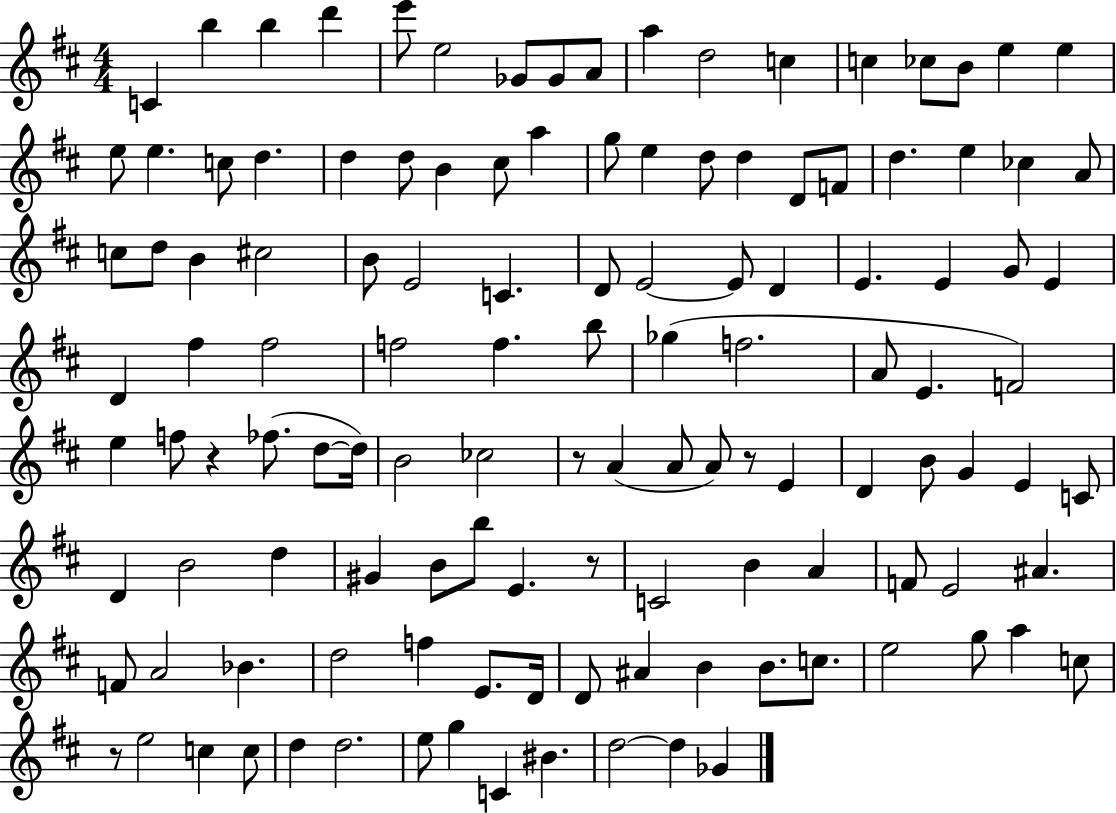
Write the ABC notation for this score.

X:1
T:
M:4/4
L:1/8
K:D
=C2 b2 b2 d'2 | e' e4 _G _G A | a2 d4 =c2 | =c2 _c B e2 e2 |
e e3 =c d3 | d2 d B2 c a2 | g e2 d d2 D =F | d3 e2 _c2 A |
=c d B2 ^c4 | B E4 =C3 | D E4- E D2 | E3 E2 G E2 |
D2 f2 f4 | =f4 =f3 b | (_g2 =f6 | A E3 =F4) |
e2 =f z2 (_f3/2 d- d/2) | B4 _c4 | z (A2 A A) z E2 | D2 B G2 E2 =C |
D2 B4 d2 | ^G2 B b E3 z | =C4 B2 A2 | =F E4 ^A3 |
=F A4 _B3 | d4 =f2 E3/2 D/2 | D ^A2 B2 B3/2 =c3/2 | e4 g a2 =c |
z e4 =c2 =c | d2 d6 | e g2 =C2 ^B3 | d4- d2 _G2 |]